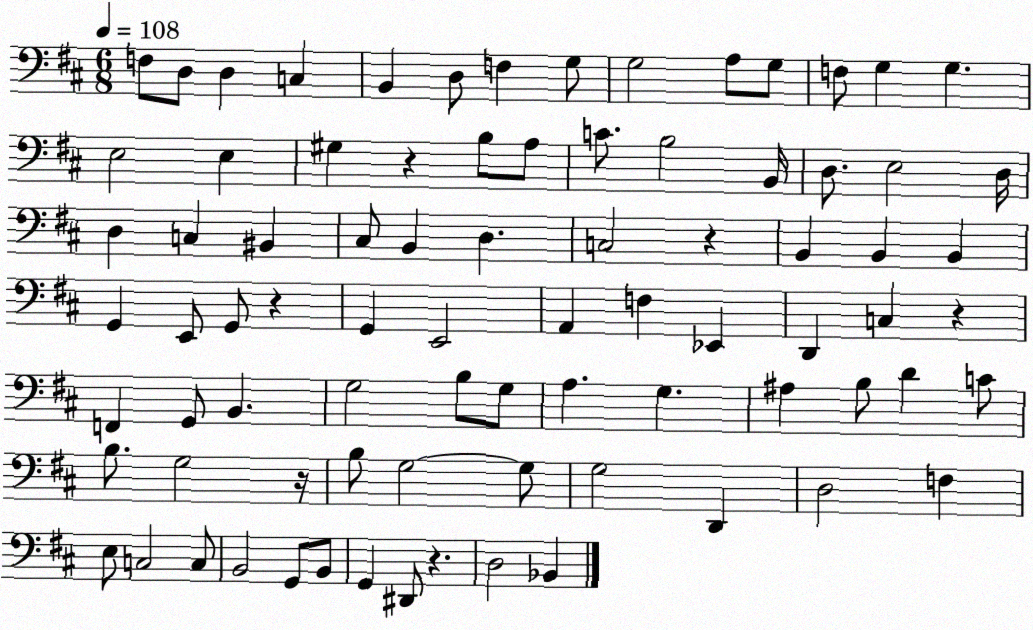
X:1
T:
M:6/8
L:1/8
Q:1/4=108
K:D clef=bass
=F, D, D,2 =C,2 | B,,2 D, =F,2 G, | G,4 A, G, | =F, G,2 G,3 |
E,4 E,2 | ^G,2 z2 B, A, | =C3/2 B,4 B,,/2 | D,3/2 E,4 D,/2 |
D,2 =C,2 ^B,,2 | C, B,,2 D,3 | =C,4 z2 | B,,2 B,,2 B,,2 |
G,,2 E,, G,, z2 | G,,2 E,,4 | A,,2 =F,2 _E,,2 | D,,2 =C,2 z2 |
=F,,2 G,, B,,3 | G,4 B, G, | A,3 G,3 | ^A,2 B, D2 =C |
B,3/2 G,4 z/2 | B, G,4- G, | G,4 D,,2 | D,4 =F,2 |
E, =C,4 =C, | B,,4 G,, B,, | G,,2 ^D,, z3 | D,4 _B,,2 |]